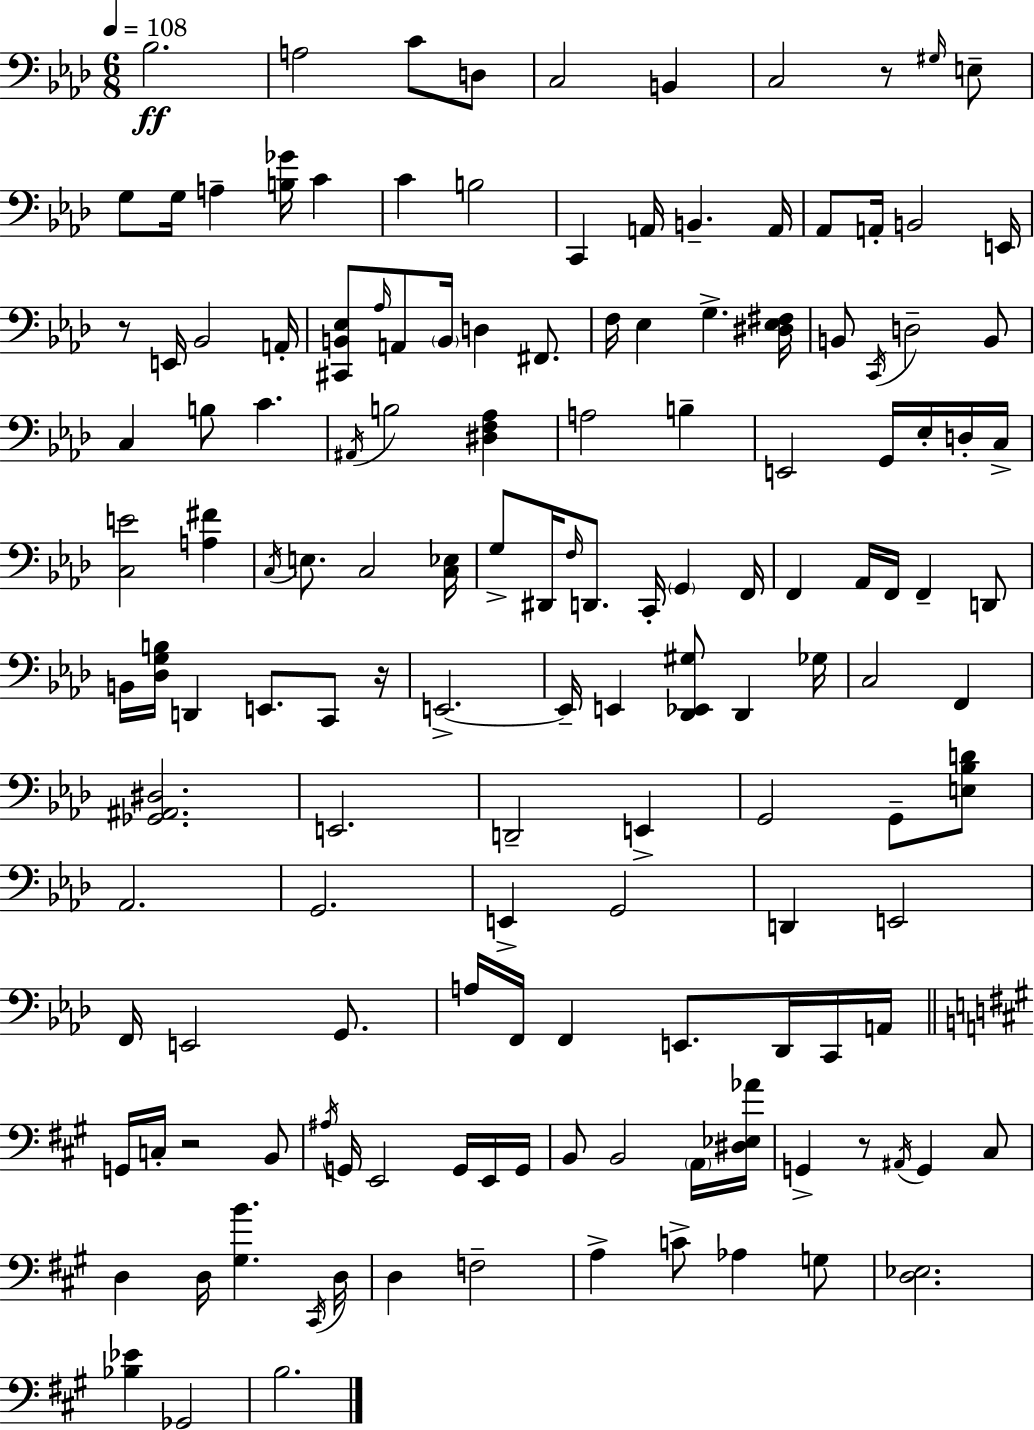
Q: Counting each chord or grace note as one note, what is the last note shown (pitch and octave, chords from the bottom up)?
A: B3